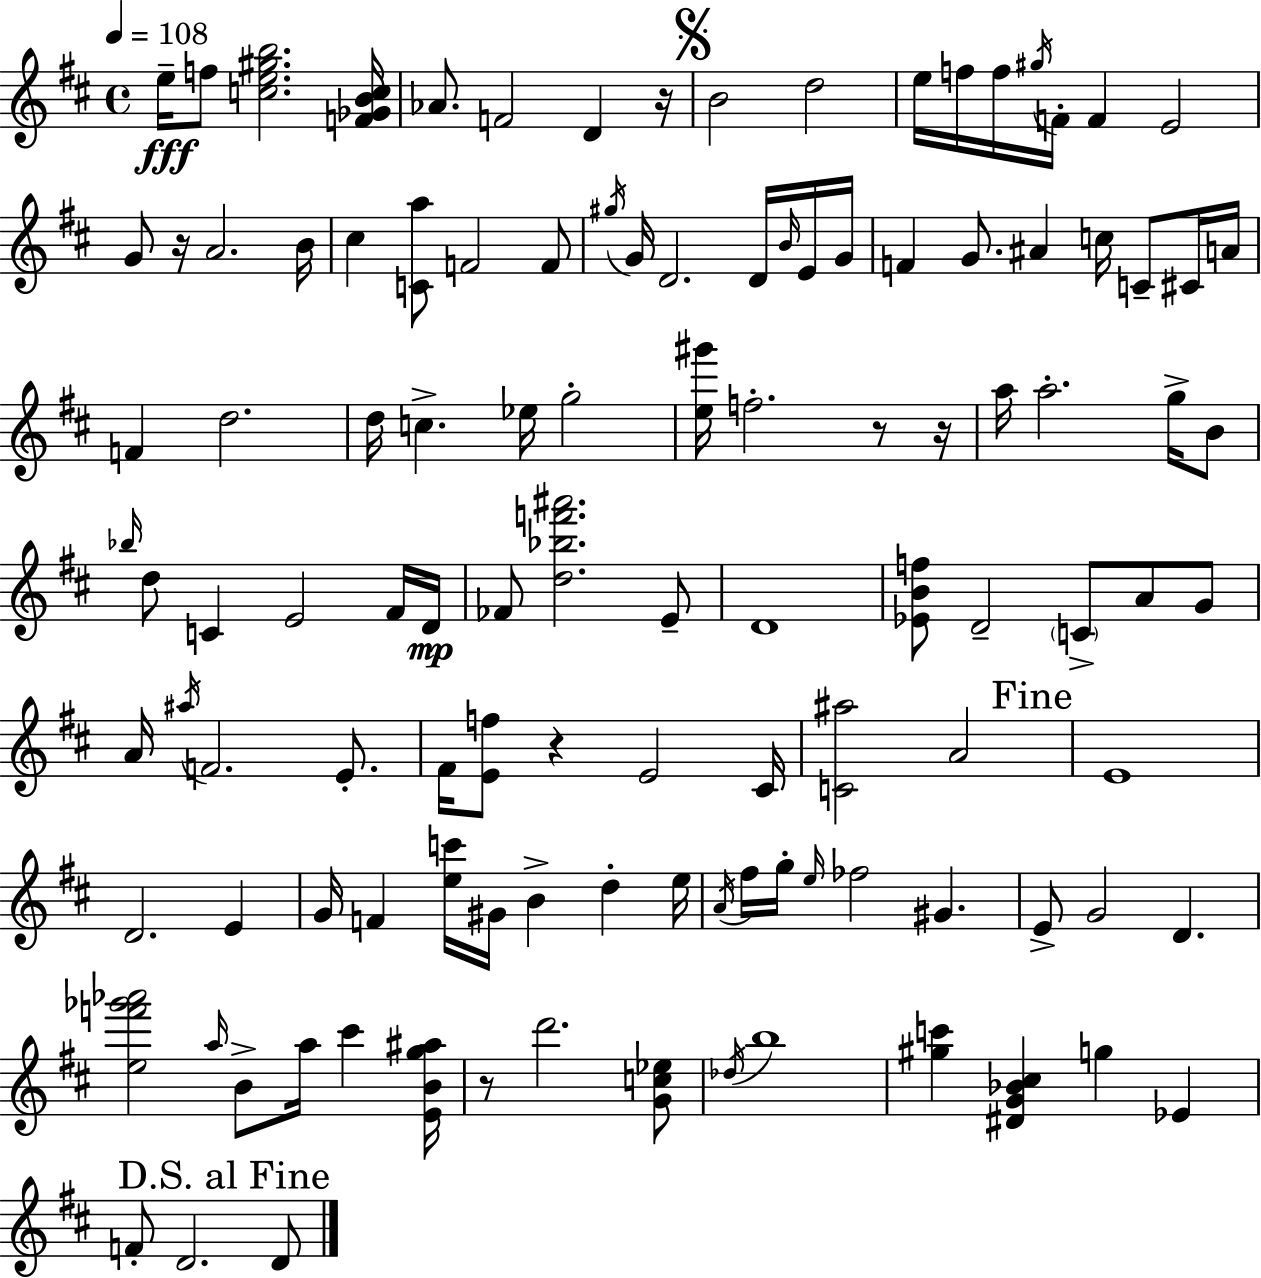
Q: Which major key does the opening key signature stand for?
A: D major